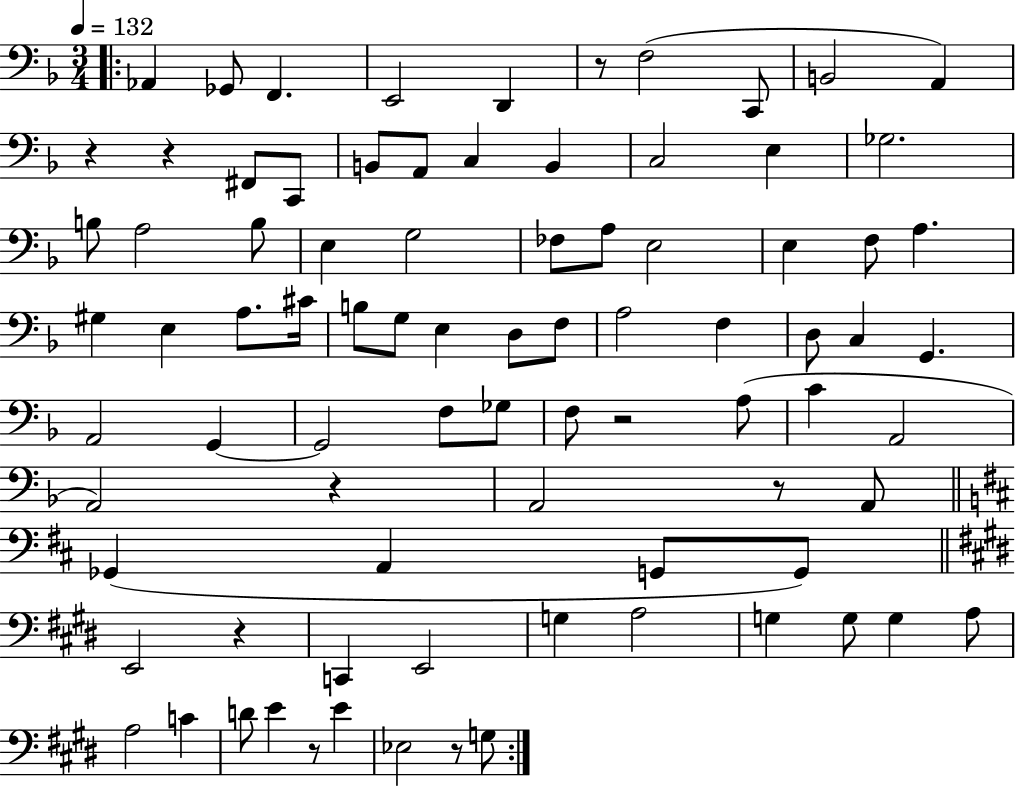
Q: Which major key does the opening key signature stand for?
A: F major